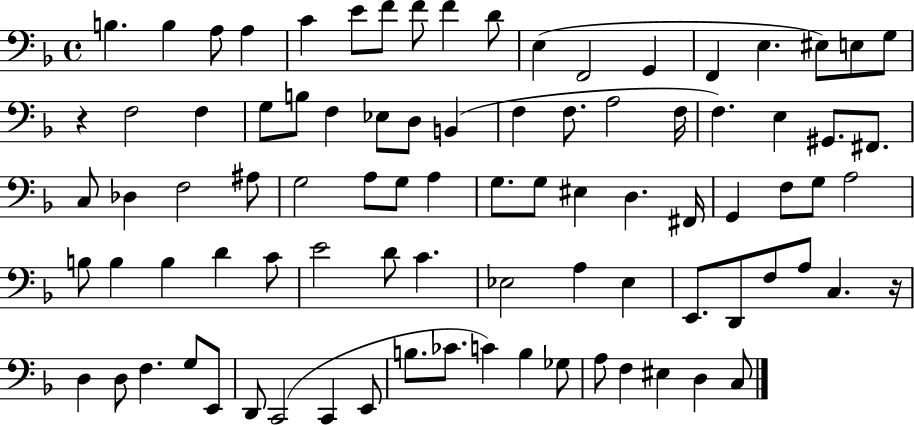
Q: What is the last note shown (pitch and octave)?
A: C3